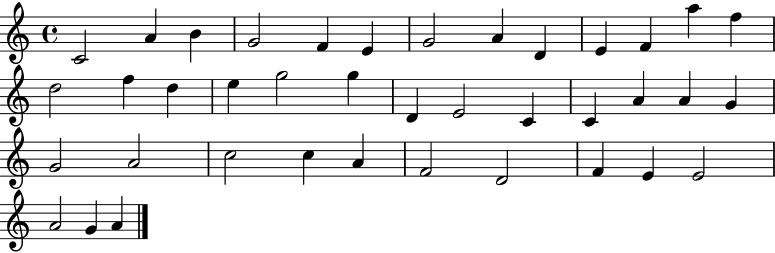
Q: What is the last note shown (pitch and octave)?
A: A4